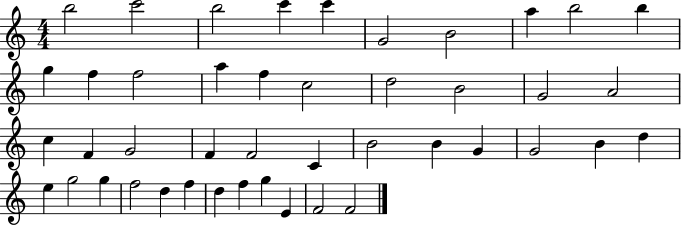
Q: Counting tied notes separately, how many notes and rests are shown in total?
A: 44